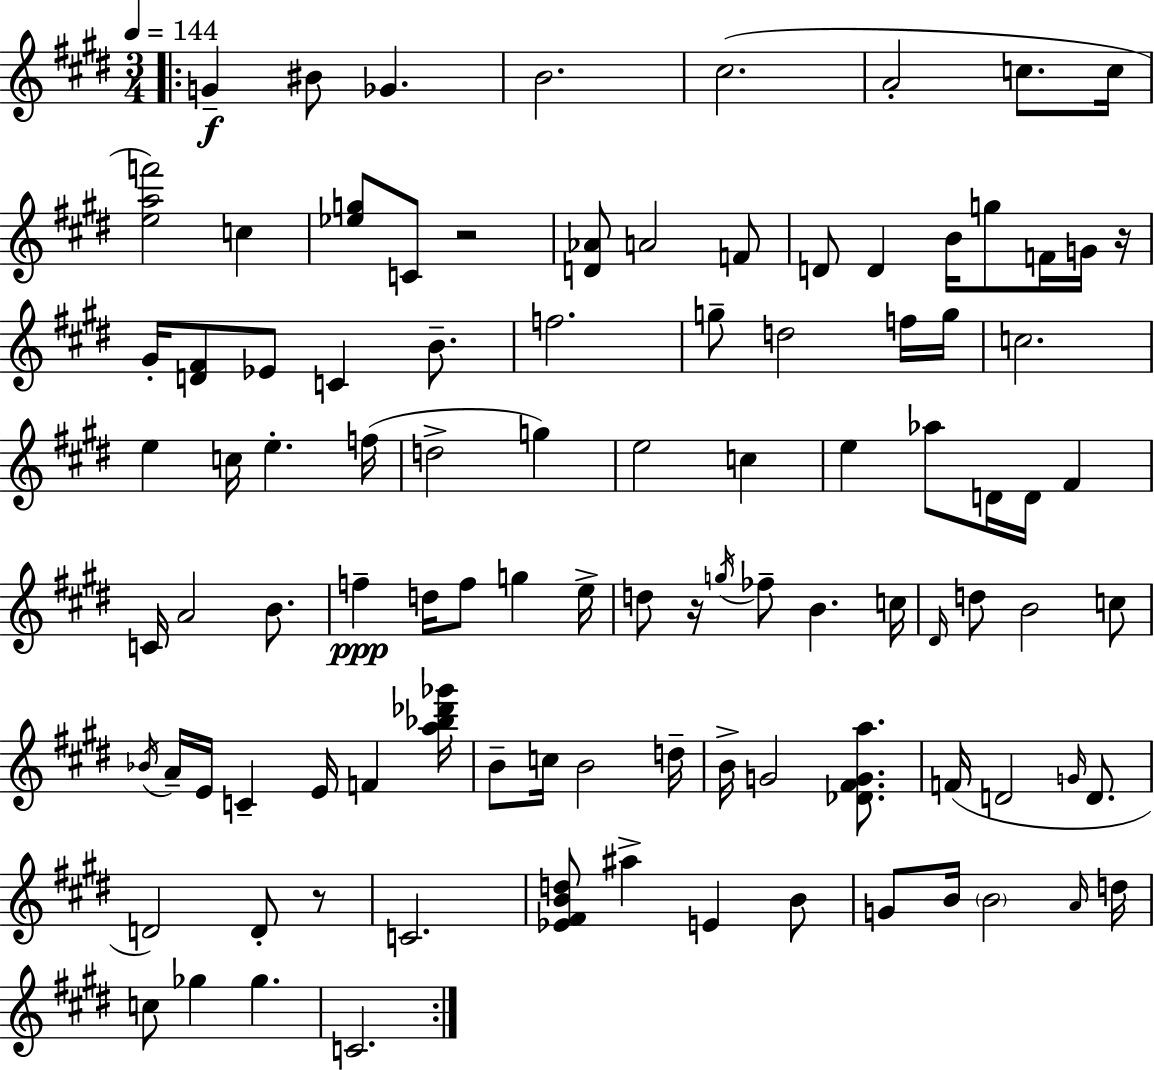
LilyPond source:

{
  \clef treble
  \numericTimeSignature
  \time 3/4
  \key e \major
  \tempo 4 = 144
  \repeat volta 2 { \bar ".|:" g'4--\f bis'8 ges'4. | b'2. | cis''2.( | a'2-. c''8. c''16 | \break <e'' a'' f'''>2) c''4 | <ees'' g''>8 c'8 r2 | <d' aes'>8 a'2 f'8 | d'8 d'4 b'16 g''8 f'16 g'16 r16 | \break gis'16-. <d' fis'>8 ees'8 c'4 b'8.-- | f''2. | g''8-- d''2 f''16 g''16 | c''2. | \break e''4 c''16 e''4.-. f''16( | d''2-> g''4) | e''2 c''4 | e''4 aes''8 d'16 d'16 fis'4 | \break c'16 a'2 b'8. | f''4--\ppp d''16 f''8 g''4 e''16-> | d''8 r16 \acciaccatura { g''16 } fes''8-- b'4. c''16 | \grace { dis'16 } d''8 b'2 c''8 | \break \acciaccatura { bes'16 } a'16-- e'16 c'4-- e'16 f'4 <a'' bes'' des''' ges'''>16 | b'8-- c''16 b'2 d''16-- | b'16-> g'2 <des' fis' g' a''>8. | f'16( d'2 \grace { g'16 } d'8. | \break d'2) d'8-. r8 | c'2. | <ees' fis' b' d''>8 ais''4-> e'4 b'8 | g'8 b'16 \parenthesize b'2 \grace { a'16 } d''16 | \break c''8 ges''4 ges''4. | c'2. | }
}